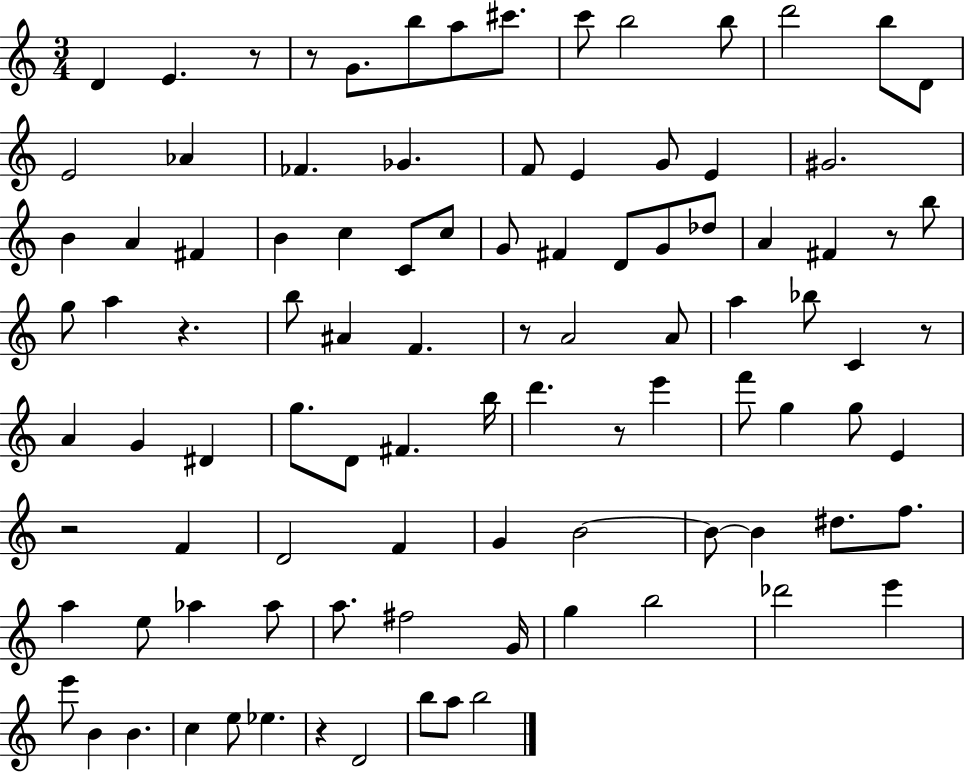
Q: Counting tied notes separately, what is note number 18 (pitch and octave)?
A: E4